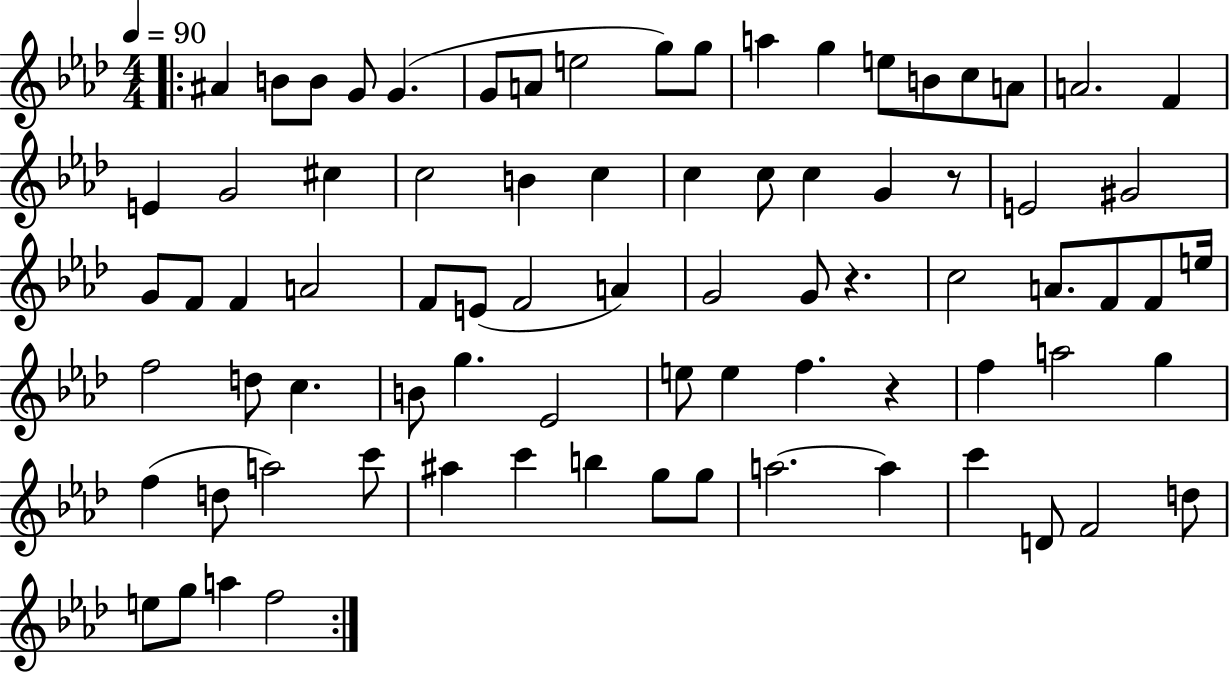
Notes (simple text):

A#4/q B4/e B4/e G4/e G4/q. G4/e A4/e E5/h G5/e G5/e A5/q G5/q E5/e B4/e C5/e A4/e A4/h. F4/q E4/q G4/h C#5/q C5/h B4/q C5/q C5/q C5/e C5/q G4/q R/e E4/h G#4/h G4/e F4/e F4/q A4/h F4/e E4/e F4/h A4/q G4/h G4/e R/q. C5/h A4/e. F4/e F4/e E5/s F5/h D5/e C5/q. B4/e G5/q. Eb4/h E5/e E5/q F5/q. R/q F5/q A5/h G5/q F5/q D5/e A5/h C6/e A#5/q C6/q B5/q G5/e G5/e A5/h. A5/q C6/q D4/e F4/h D5/e E5/e G5/e A5/q F5/h